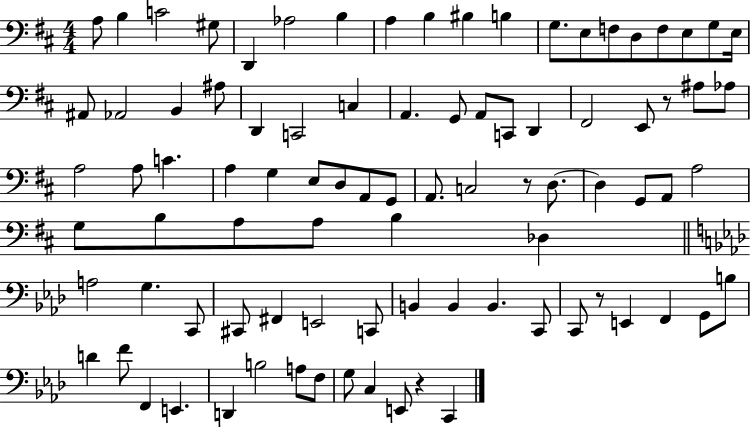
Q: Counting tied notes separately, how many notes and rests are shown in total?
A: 89